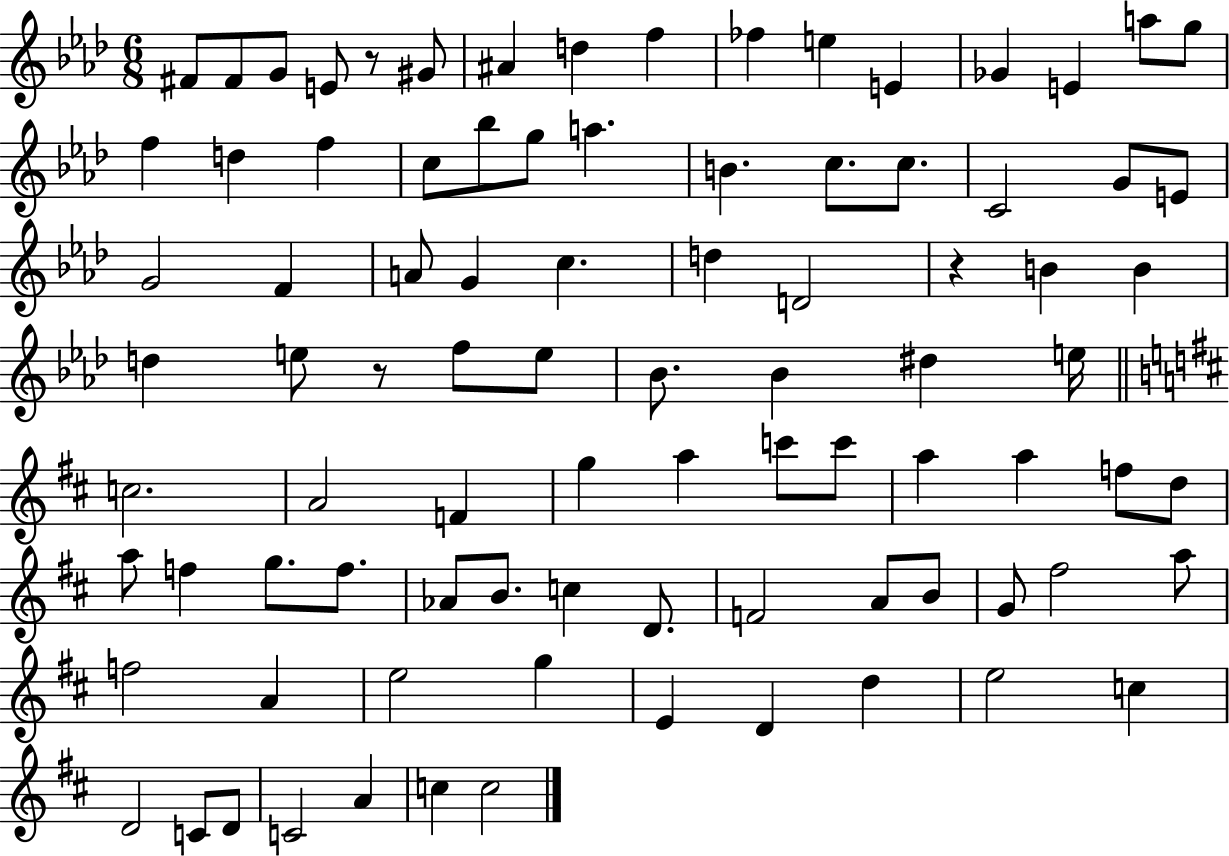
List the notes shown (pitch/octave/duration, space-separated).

F#4/e F#4/e G4/e E4/e R/e G#4/e A#4/q D5/q F5/q Fb5/q E5/q E4/q Gb4/q E4/q A5/e G5/e F5/q D5/q F5/q C5/e Bb5/e G5/e A5/q. B4/q. C5/e. C5/e. C4/h G4/e E4/e G4/h F4/q A4/e G4/q C5/q. D5/q D4/h R/q B4/q B4/q D5/q E5/e R/e F5/e E5/e Bb4/e. Bb4/q D#5/q E5/s C5/h. A4/h F4/q G5/q A5/q C6/e C6/e A5/q A5/q F5/e D5/e A5/e F5/q G5/e. F5/e. Ab4/e B4/e. C5/q D4/e. F4/h A4/e B4/e G4/e F#5/h A5/e F5/h A4/q E5/h G5/q E4/q D4/q D5/q E5/h C5/q D4/h C4/e D4/e C4/h A4/q C5/q C5/h